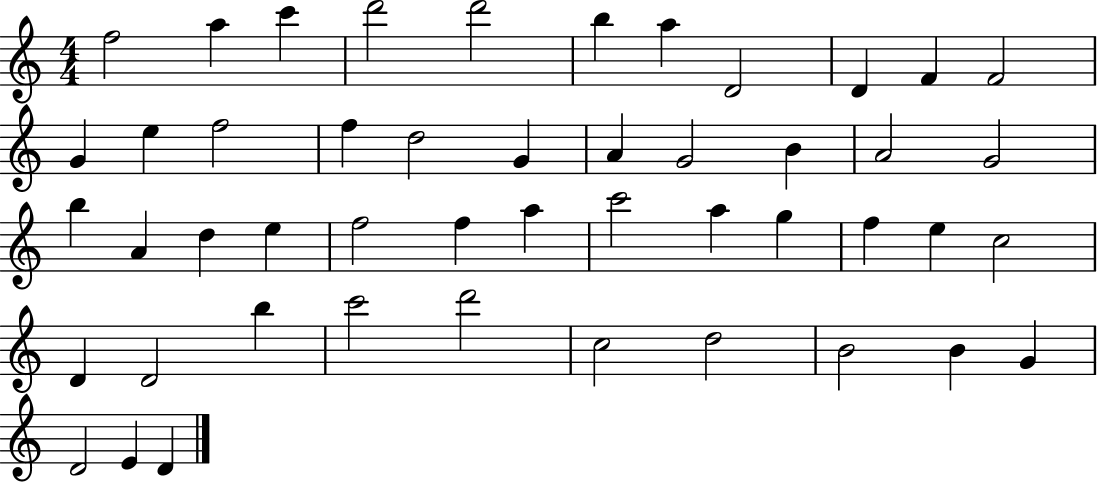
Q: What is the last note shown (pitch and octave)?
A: D4